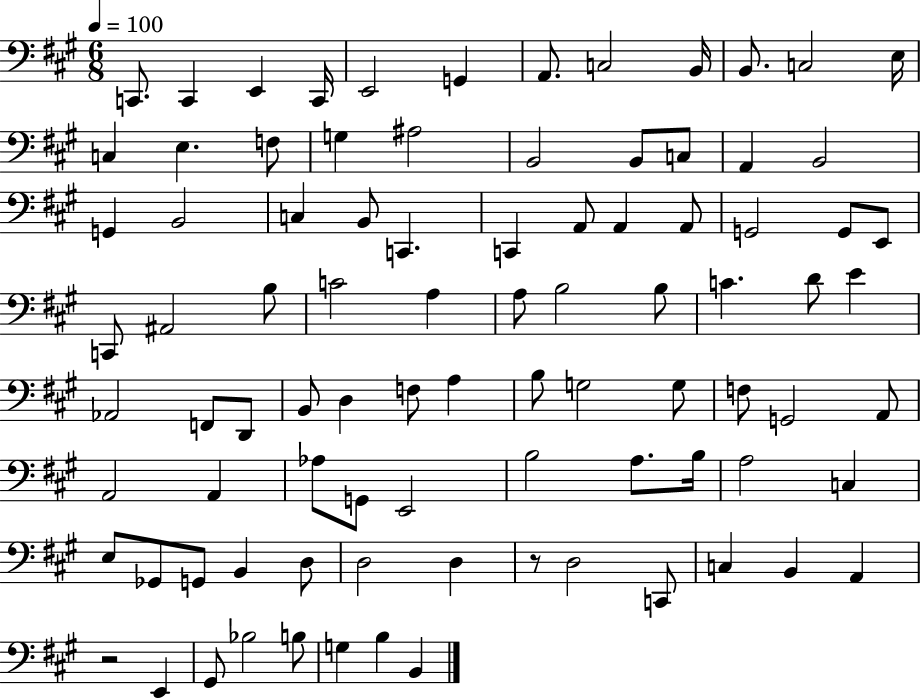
C2/e. C2/q E2/q C2/s E2/h G2/q A2/e. C3/h B2/s B2/e. C3/h E3/s C3/q E3/q. F3/e G3/q A#3/h B2/h B2/e C3/e A2/q B2/h G2/q B2/h C3/q B2/e C2/q. C2/q A2/e A2/q A2/e G2/h G2/e E2/e C2/e A#2/h B3/e C4/h A3/q A3/e B3/h B3/e C4/q. D4/e E4/q Ab2/h F2/e D2/e B2/e D3/q F3/e A3/q B3/e G3/h G3/e F3/e G2/h A2/e A2/h A2/q Ab3/e G2/e E2/h B3/h A3/e. B3/s A3/h C3/q E3/e Gb2/e G2/e B2/q D3/e D3/h D3/q R/e D3/h C2/e C3/q B2/q A2/q R/h E2/q G#2/e Bb3/h B3/e G3/q B3/q B2/q